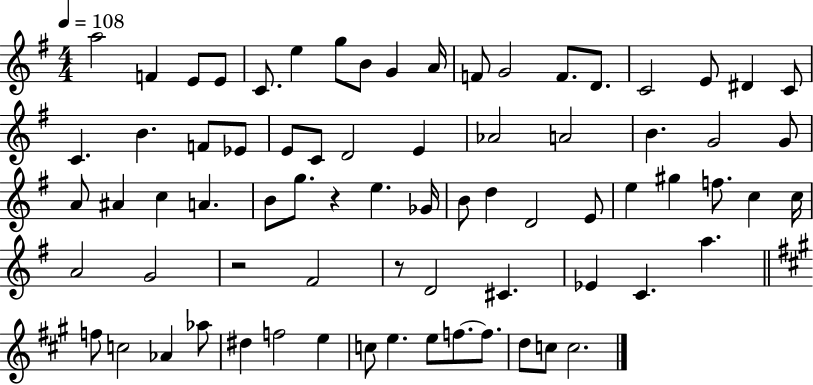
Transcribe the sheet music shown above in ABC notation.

X:1
T:
M:4/4
L:1/8
Q:1/4=108
K:G
a4 =F2 E E | C3/2 e2 g B G2 A/2 | =F G4 =F3/2 D3/2 | C4 E ^D2 C |
C3 B3 =F _E | E C D4 E2 | _A4 =A4 | B3 G4 G |
A ^A2 c2 =A3 | B g3/2 z2 e3 _G/2 | B d2 D4 E | e2 ^g2 =f3/2 c2 c/2 |
A4 G4 | z4 F4 | z D4 ^C3 | _E2 C3 a3 ||
K:A
=f =c4 _A2 _a | ^d2 =f4 e2 | =c e3 e =f3/2- =f3/2 | d =c =c6 |]